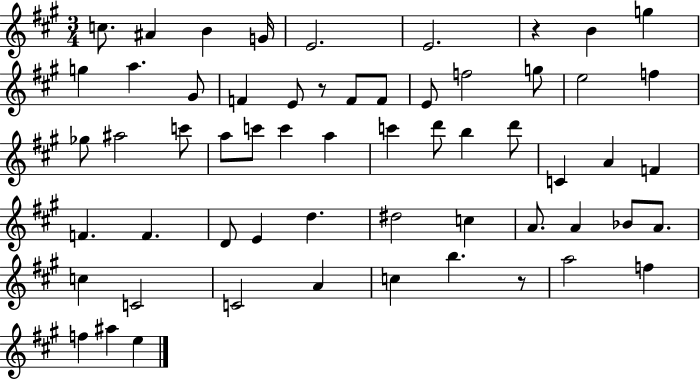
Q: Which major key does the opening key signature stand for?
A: A major